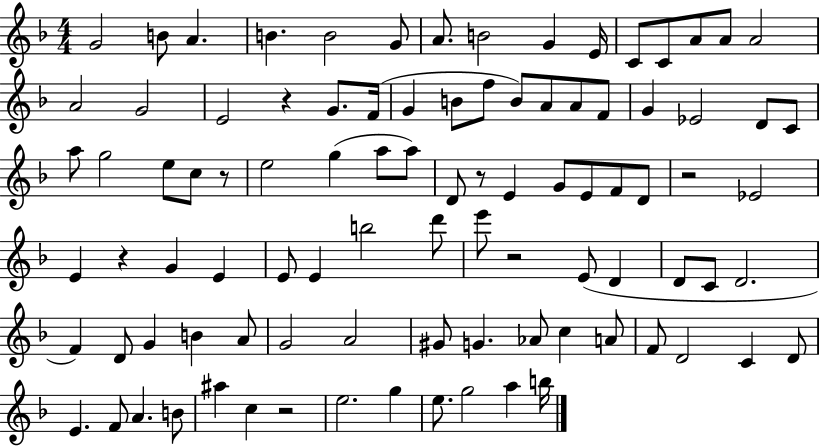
X:1
T:
M:4/4
L:1/8
K:F
G4 =B A3 | =B3 =B4 G | A3/2 =B4 G2 E/2 | C C A A A4 |
A4 G4 | E4 z2 G3/2 (F/2 | G2 =B f =B) A A F | G2 _E4 D C |
a g4 e c z | e4 (g2 a a) | D z E2 G E F D | z4 _E4 |
E2 z2 G2 E2 | E E2 =b4 d' | e' z4 (E D2 | D C D6 |
F2) D G2 =B2 A | G4 A4 | ^G =G3 _A c2 =A | F D4 C2 D |
E3 F A3 =B | ^a2 c2 z4 | e6 g2 | e3/2 g4 a2 =b/2 |]